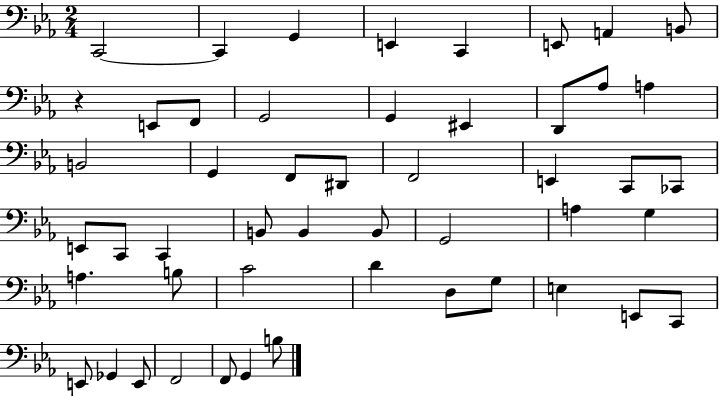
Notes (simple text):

C2/h C2/q G2/q E2/q C2/q E2/e A2/q B2/e R/q E2/e F2/e G2/h G2/q E#2/q D2/e Ab3/e A3/q B2/h G2/q F2/e D#2/e F2/h E2/q C2/e Cb2/e E2/e C2/e C2/q B2/e B2/q B2/e G2/h A3/q G3/q A3/q. B3/e C4/h D4/q D3/e G3/e E3/q E2/e C2/e E2/e Gb2/q E2/e F2/h F2/e G2/q B3/e